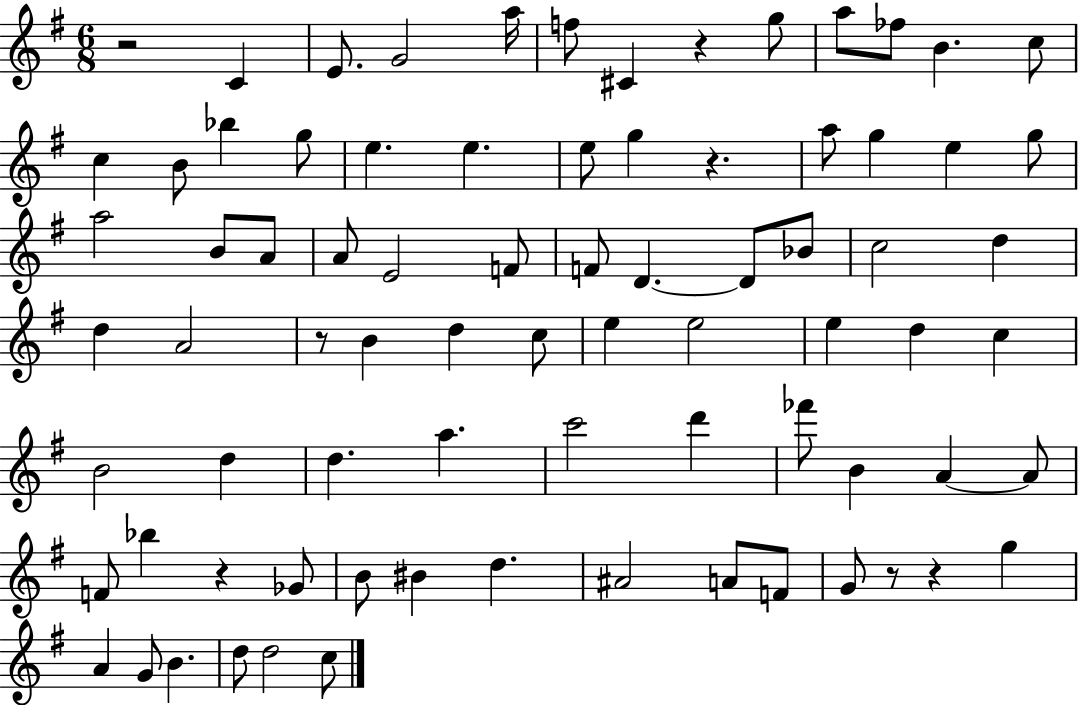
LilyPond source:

{
  \clef treble
  \numericTimeSignature
  \time 6/8
  \key g \major
  r2 c'4 | e'8. g'2 a''16 | f''8 cis'4 r4 g''8 | a''8 fes''8 b'4. c''8 | \break c''4 b'8 bes''4 g''8 | e''4. e''4. | e''8 g''4 r4. | a''8 g''4 e''4 g''8 | \break a''2 b'8 a'8 | a'8 e'2 f'8 | f'8 d'4.~ d'8 bes'8 | c''2 d''4 | \break d''4 a'2 | r8 b'4 d''4 c''8 | e''4 e''2 | e''4 d''4 c''4 | \break b'2 d''4 | d''4. a''4. | c'''2 d'''4 | fes'''8 b'4 a'4~ a'8 | \break f'8 bes''4 r4 ges'8 | b'8 bis'4 d''4. | ais'2 a'8 f'8 | g'8 r8 r4 g''4 | \break a'4 g'8 b'4. | d''8 d''2 c''8 | \bar "|."
}